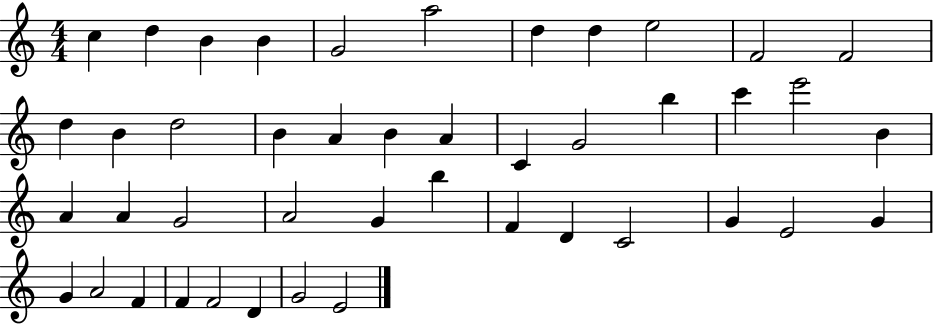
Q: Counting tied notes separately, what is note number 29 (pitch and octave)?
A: G4